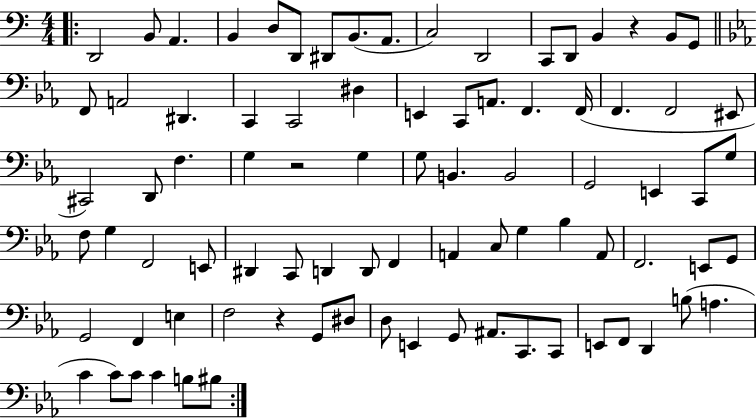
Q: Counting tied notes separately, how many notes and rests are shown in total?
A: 85